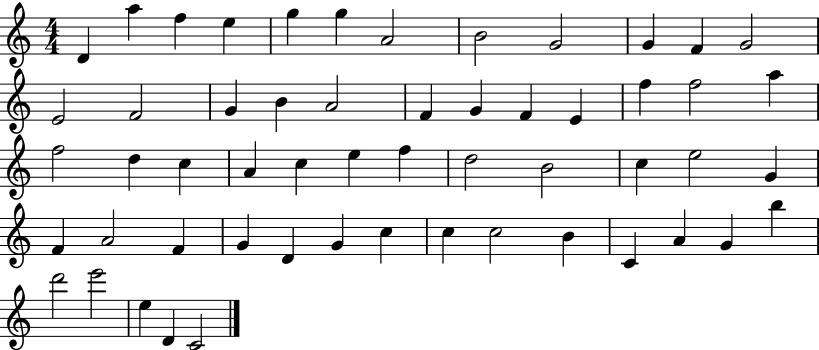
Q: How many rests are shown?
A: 0